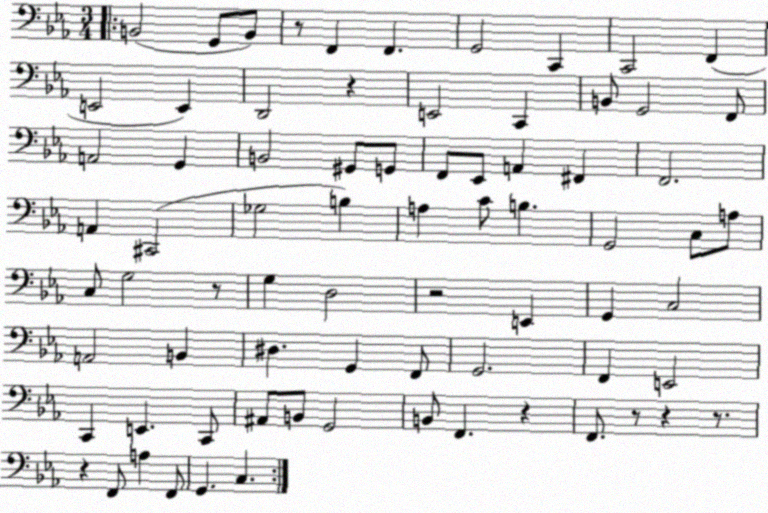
X:1
T:
M:3/4
L:1/8
K:Eb clef=bass
|: (=B,,4 G,, =B,,) | z F,,2 F,,3 | G,,4 C,,2 | C,,4 (F,,2 |
=E,,4 =E,,2) | D,,4 z2 | =E,,4 C,,2 | =B,, G,,4 F,, |
=A,,4 G,,2 | =B,,4 ^G,, =G,, | F,, E,, =A,,2 ^F,,2 | F,,6 |
=A,,2 (^C,,4 | _G,4 =B,2) | =A,2 C =B,3 | G,,4 C, =A, |
C, G,4 z | G,2 D,4 | z4 =E,,2 | G,,2 C,4 |
=A,,4 =B,,2 | ^D,3 G,,2 F,, | G,,6 | F,,2 =E,,4 |
C,,2 =E,,3 C,, | ^A,, =B,, G,,4 | =B,, F,,3 z2 | F,,3/2 z z2 z3/2 |
z2 F,, =A,2 F,, | G,,3 C,3 :|